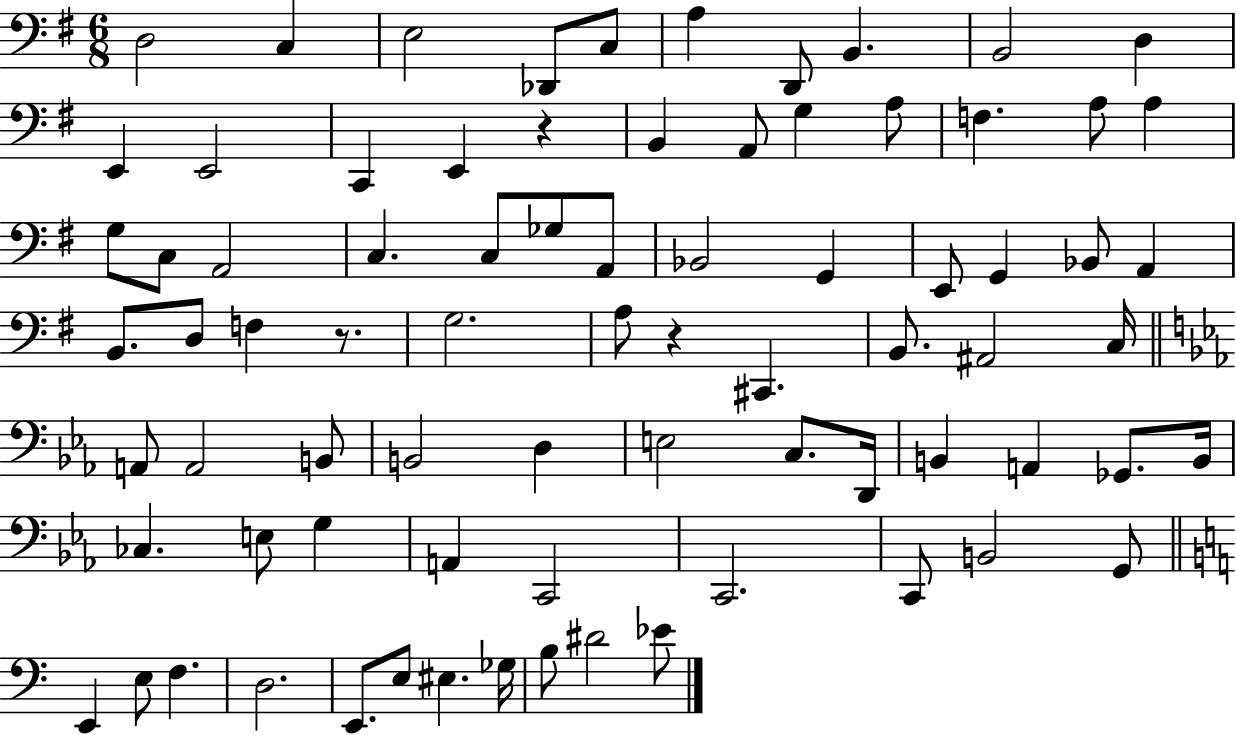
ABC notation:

X:1
T:
M:6/8
L:1/8
K:G clef=bass
D,4 C,2 | E,4 _D,, C, | A,2 D,, B,,3 | B,,4 D,2 |
E,,2 E,,4 | C,,2 E,,2 z2 | B,,2 A,, G,2 A, | =F,3 A, A,2 |
G, C, A,,4 | C,3 C, _G, A,, | _B,,4 G,,2 | E,, G,,2 _B,, A,,2 |
B,,3/2 D, =F,2 z3/2 | G,6 | A, z2 ^C,,3 | B,,3/2 ^A,,4 C,/2 ||
K:Eb clef=bass
=A,, =A,,4 =B,, | =B,,4 D,2 | =E,4 C,3/2 D,,/2 | =B,,2 =A,,2 _G,,3/2 =B,,/2 |
_C,3 =E, G,2 | =A,,2 C,,4 | C,,6 | C,, =B,,4 G,, ||
K:Am clef=bass
E,,2 E, F,3 | D,6 | E,,3/2 E, ^E,3 _G,/2 | B, ^D4 _E |]